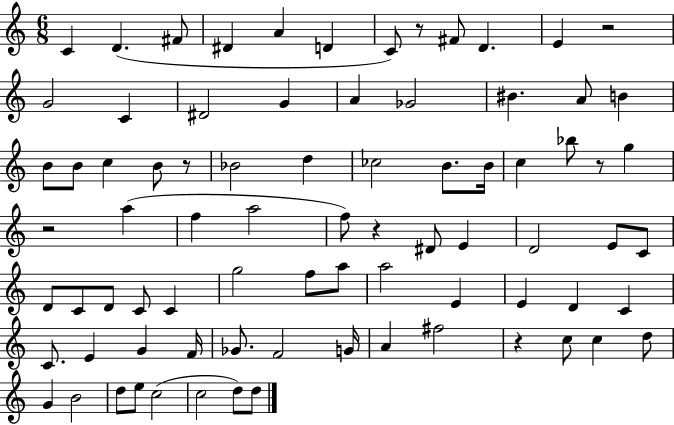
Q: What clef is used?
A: treble